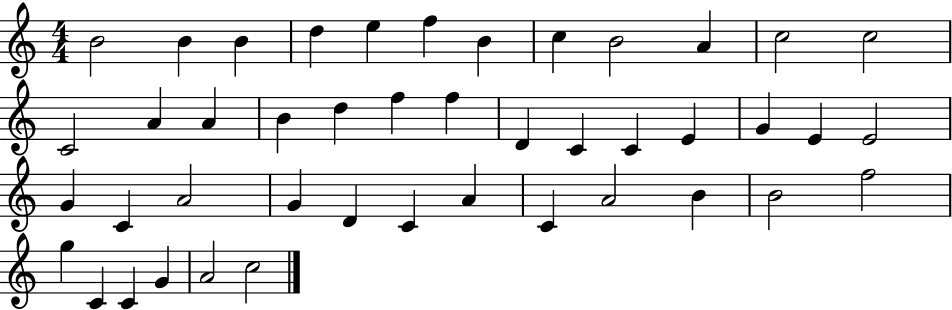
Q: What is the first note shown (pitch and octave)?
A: B4